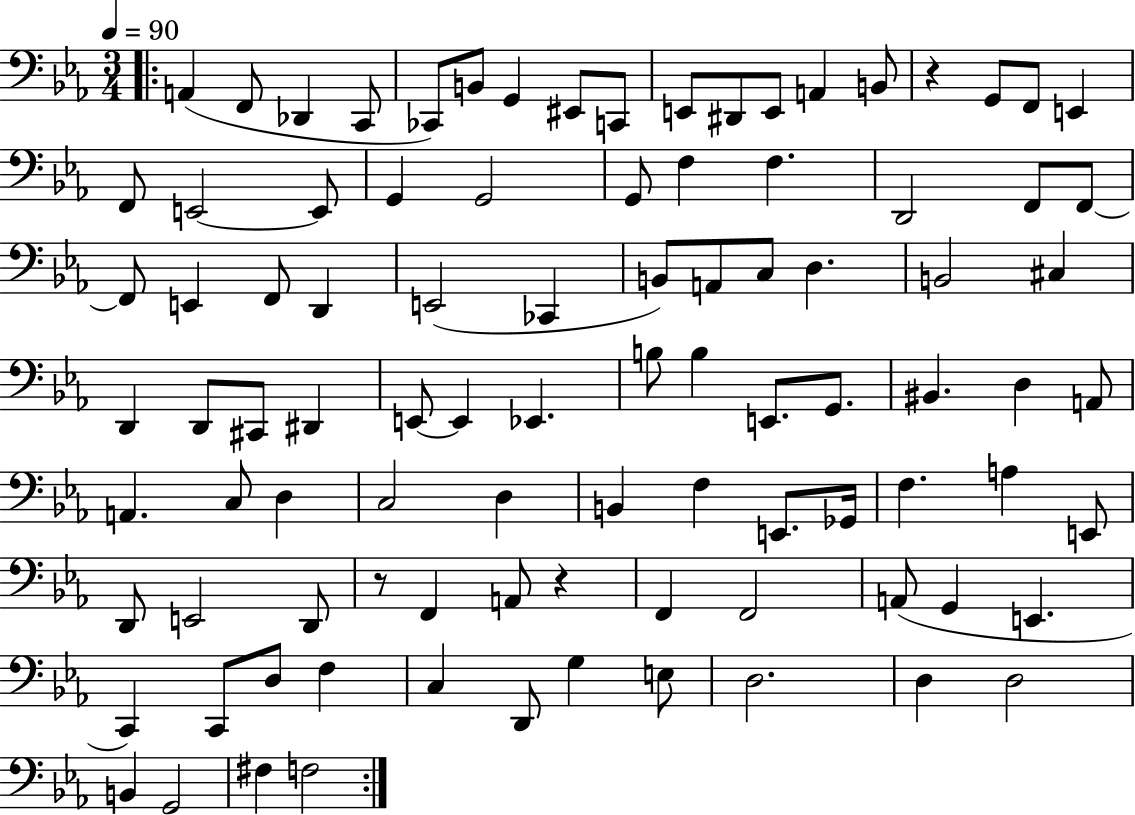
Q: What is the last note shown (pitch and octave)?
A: F3